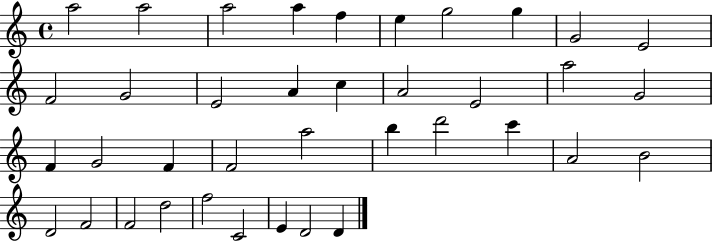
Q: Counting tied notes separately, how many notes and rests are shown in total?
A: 38